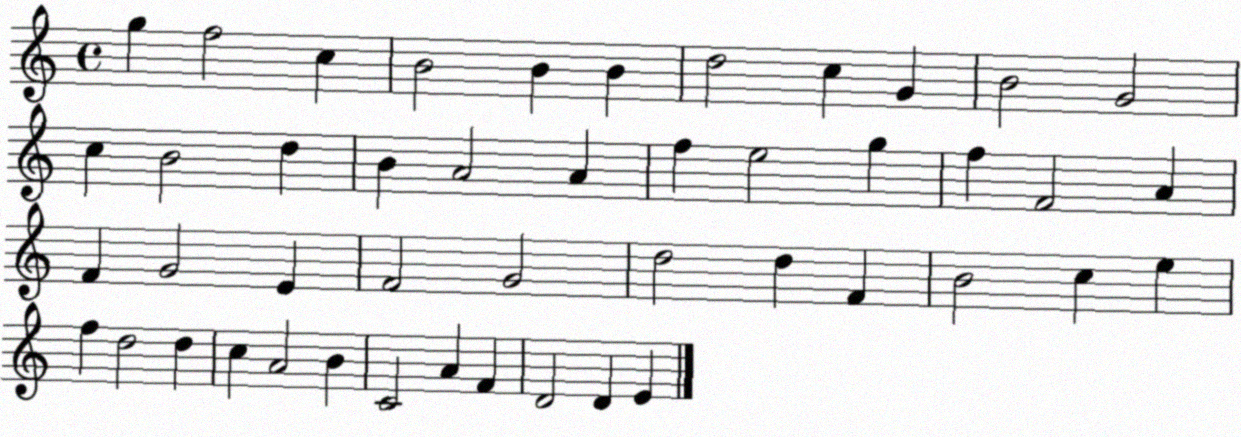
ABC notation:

X:1
T:
M:C
L:1/8
K:C
g2 f4 c2 | B4 B2 B2 | d4 c2 G2 | B4 G4 |
c2 B4 d2 | B2 A4 A2 | f2 e4 g2 | f2 F4 A2 |
F2 G4 E2 | F4 G4 | d4 d2 F2 | B4 c2 e2 |
f2 d4 d2 | c2 A4 B2 | C4 A2 F2 | D4 D2 E2 |]